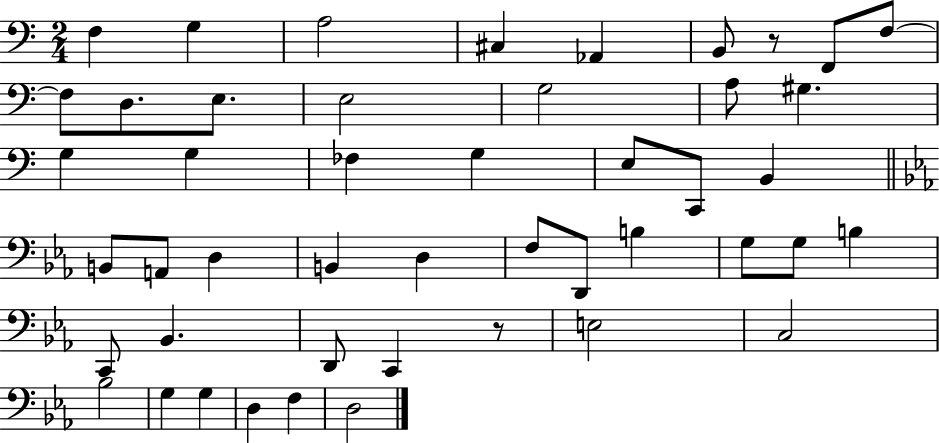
F3/q G3/q A3/h C#3/q Ab2/q B2/e R/e F2/e F3/e F3/e D3/e. E3/e. E3/h G3/h A3/e G#3/q. G3/q G3/q Fb3/q G3/q E3/e C2/e B2/q B2/e A2/e D3/q B2/q D3/q F3/e D2/e B3/q G3/e G3/e B3/q C2/e Bb2/q. D2/e C2/q R/e E3/h C3/h Bb3/h G3/q G3/q D3/q F3/q D3/h